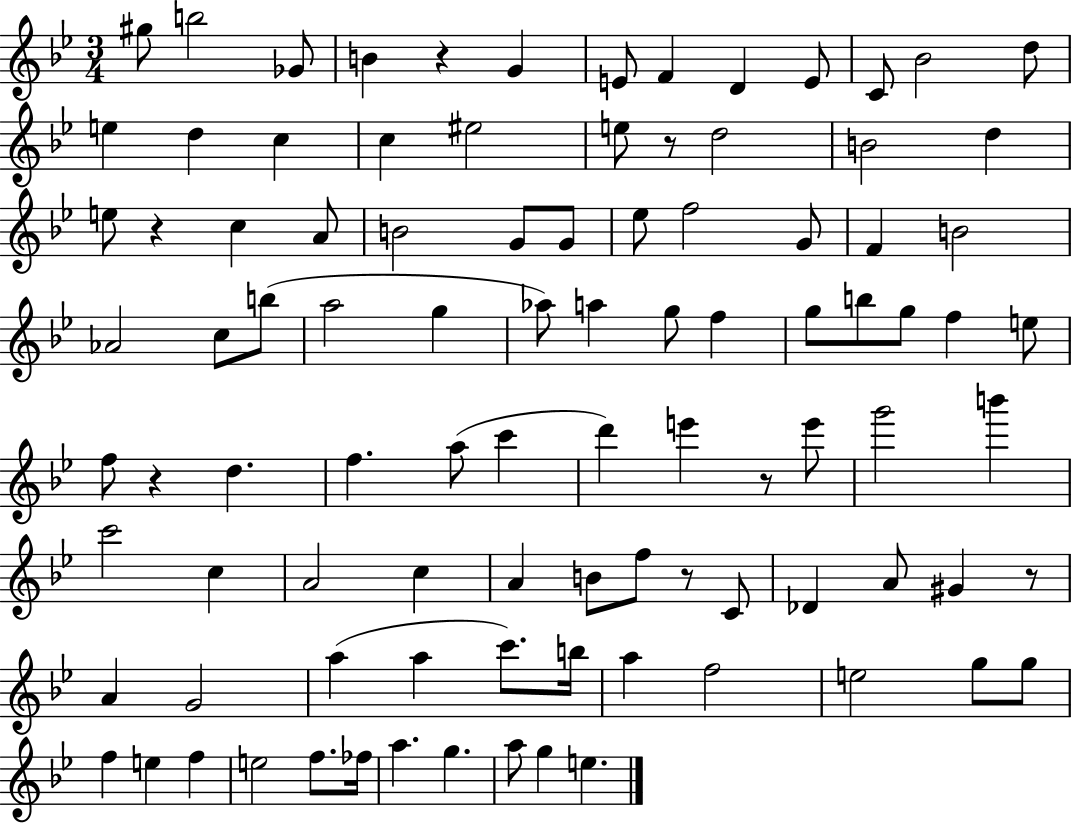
G#5/e B5/h Gb4/e B4/q R/q G4/q E4/e F4/q D4/q E4/e C4/e Bb4/h D5/e E5/q D5/q C5/q C5/q E#5/h E5/e R/e D5/h B4/h D5/q E5/e R/q C5/q A4/e B4/h G4/e G4/e Eb5/e F5/h G4/e F4/q B4/h Ab4/h C5/e B5/e A5/h G5/q Ab5/e A5/q G5/e F5/q G5/e B5/e G5/e F5/q E5/e F5/e R/q D5/q. F5/q. A5/e C6/q D6/q E6/q R/e E6/e G6/h B6/q C6/h C5/q A4/h C5/q A4/q B4/e F5/e R/e C4/e Db4/q A4/e G#4/q R/e A4/q G4/h A5/q A5/q C6/e. B5/s A5/q F5/h E5/h G5/e G5/e F5/q E5/q F5/q E5/h F5/e. Fb5/s A5/q. G5/q. A5/e G5/q E5/q.